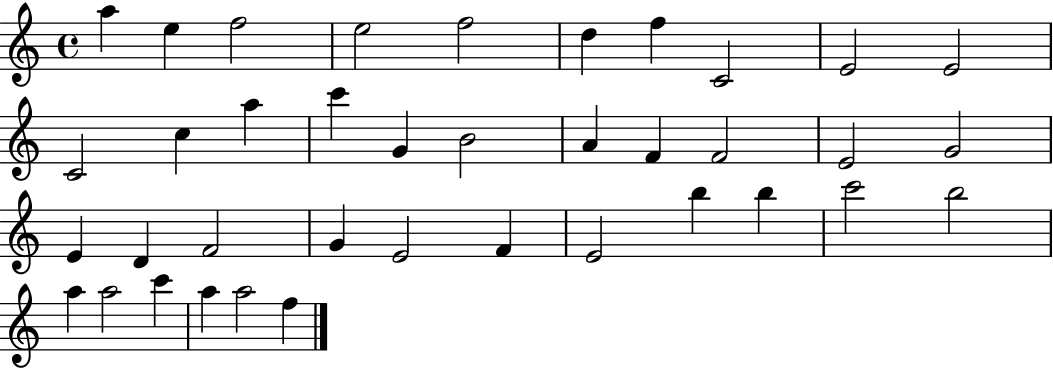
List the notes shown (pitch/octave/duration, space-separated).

A5/q E5/q F5/h E5/h F5/h D5/q F5/q C4/h E4/h E4/h C4/h C5/q A5/q C6/q G4/q B4/h A4/q F4/q F4/h E4/h G4/h E4/q D4/q F4/h G4/q E4/h F4/q E4/h B5/q B5/q C6/h B5/h A5/q A5/h C6/q A5/q A5/h F5/q